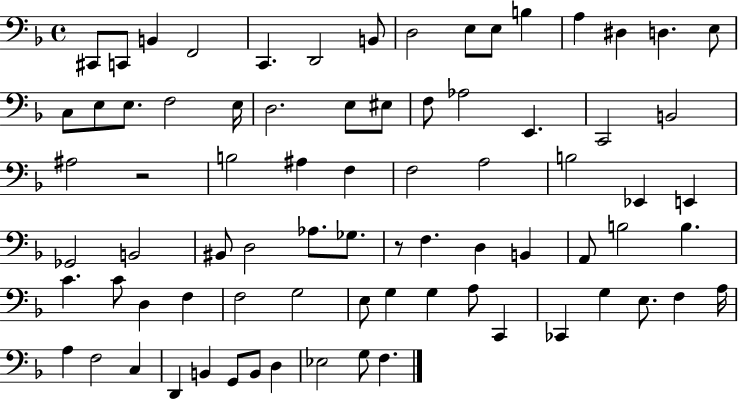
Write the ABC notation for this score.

X:1
T:
M:C
L:1/8
K:F clef=bass
^C,, =C,, =B,,2 F,,4 | C,,3 D,,4 =B,, | D,4 E, E, =B,2 | A,2 ^D,2 =D,3 E, |
C, E, E,3/2 F,4 E,/2 | D,6 E, ^E, | F, _A,4 E,,3 | C,,4 =B,,4 |
^A,4 z4 | =B,4 ^A,2 F,2 | F,4 A,4 | =B,4 _E,,2 =E,,2 |
_G,,4 =B,,4 | ^B,, D,4 _A,3/2 _G,3/2 | z F,3 D,2 =B,,2 | A,, =B,4 =B,3 |
C3 C D,2 F,2 | F,4 G,4 | E, G,2 G,2 A, C,,2 | _C,,2 G,2 E,3/2 F,2 A,/2 |
A,2 F,4 C,2 | D,,2 =B,,2 G,, =B,, D,2 | _E,4 G, F,3 |]